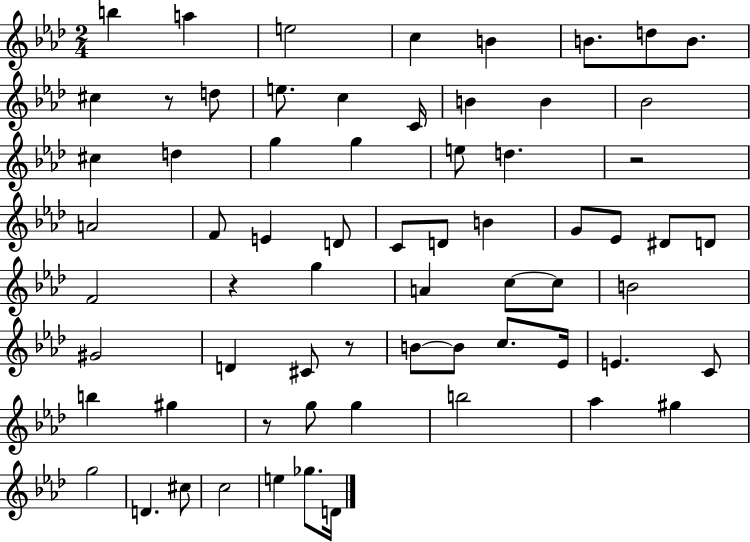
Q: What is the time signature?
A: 2/4